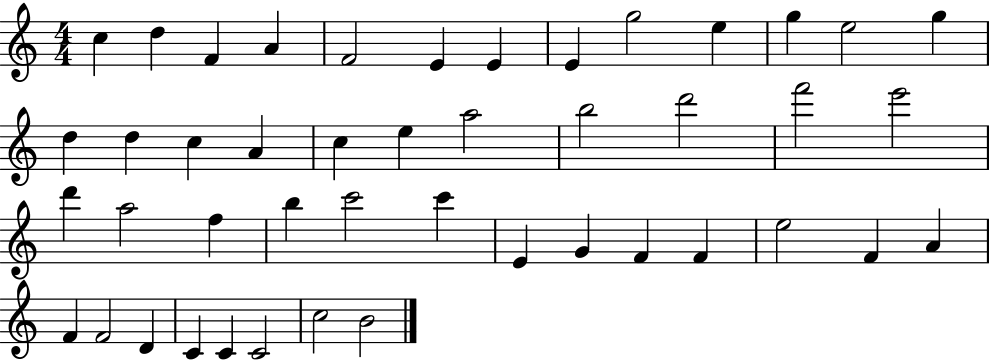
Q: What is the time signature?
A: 4/4